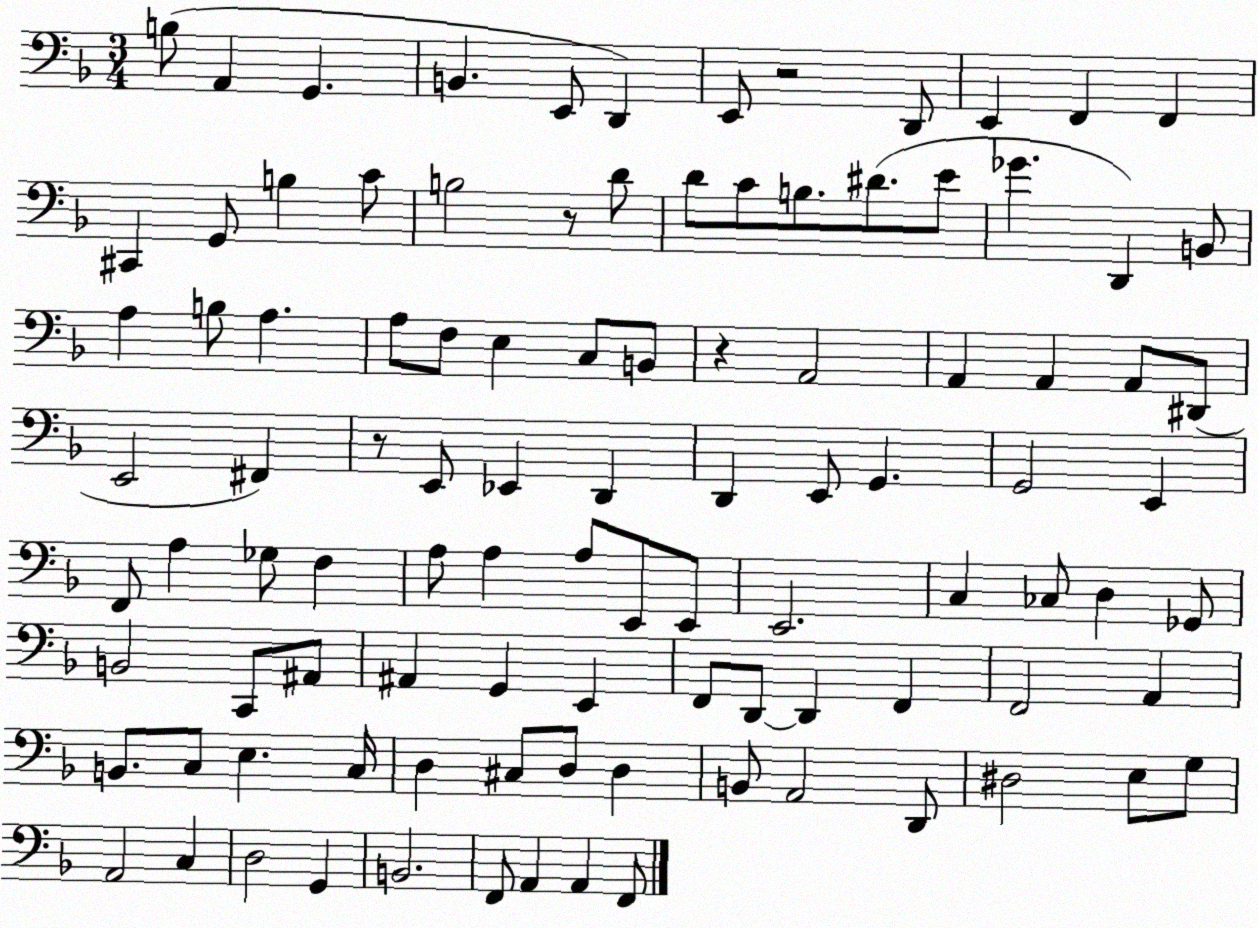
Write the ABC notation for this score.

X:1
T:
M:3/4
L:1/8
K:F clef=bass
(=B, A,,2 G,,3 | =B,,3 E,, D,,2) | E,, z4 D,, | E,,2 F,,2 F,,2 |
^C,,2 G,, =B,2 =C | =B,4 z D | D C =B,3/2 (^D3/2 E | _G3 D,,2) =B,, |
A,2 =B, A,3 | A, F, E,2 C, =B,, | z2 A,,4 | A,,2 A,,2 A,, (^D,, |
E,,4 ^F,,2) | z E,, _E,,2 D,,2 | D,,2 E,, G,,3 | G,,4 E,,2 |
F,, A,2 _G, F,2 | A, A,2 A, E,, E,, | E,,6 | C,2 _C, D,2 _G,, |
=B,,4 C,, ^A,, | ^A,,2 G,,2 E,,2 | F,, D,,- D,,2 F,,2 | F,,4 A,,2 |
=B,,3/2 C, E,3 C,/2 | D,2 ^C, D, D,2 | =B,, A,,4 D,, | ^D,4 E, G, |
A,,4 C,2 | D,4 G,,2 | =B,,6 | F,, A,,2 A,,2 F,, |]